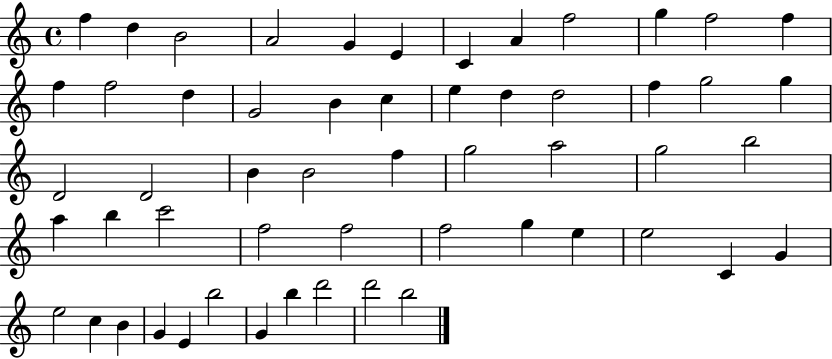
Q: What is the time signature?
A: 4/4